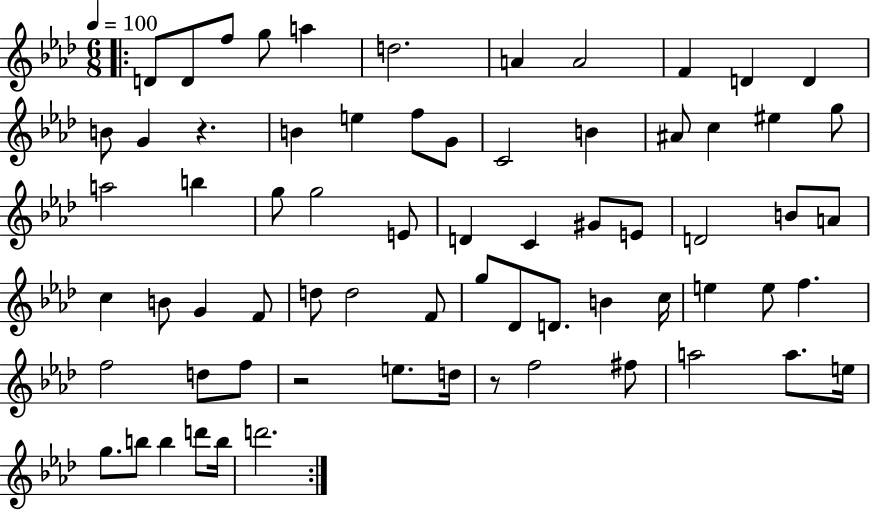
X:1
T:
M:6/8
L:1/8
Q:1/4=100
K:Ab
|: =D =D f g =a2 | =d6 | =A2 =A4 | F2 =D2 =D2 |
=B G2 z3 | =B2 =e2 f G | C4 =B2 | ^A c2 ^e2 g |
=a4 =b2 | g g4 =E | =D2 C2 ^G =E | =D4 =B =A |
c2 =B G2 F | =d =d4 F | g D =D3/2 =B2 c/2 | =e2 =e f3 |
f4 =d f | z4 =e3/2 =d/2 | z f4 ^f | =a4 =a3/2 =e/2 |
g3/2 =b =b2 =d' =b/2 | =d'6 :|